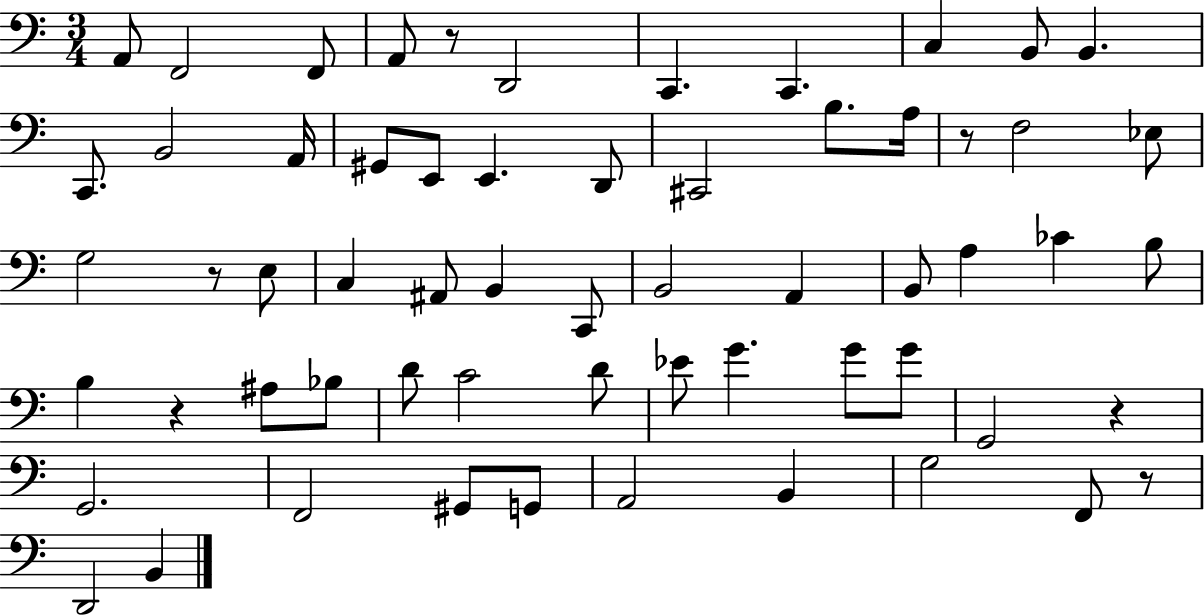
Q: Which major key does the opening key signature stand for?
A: C major